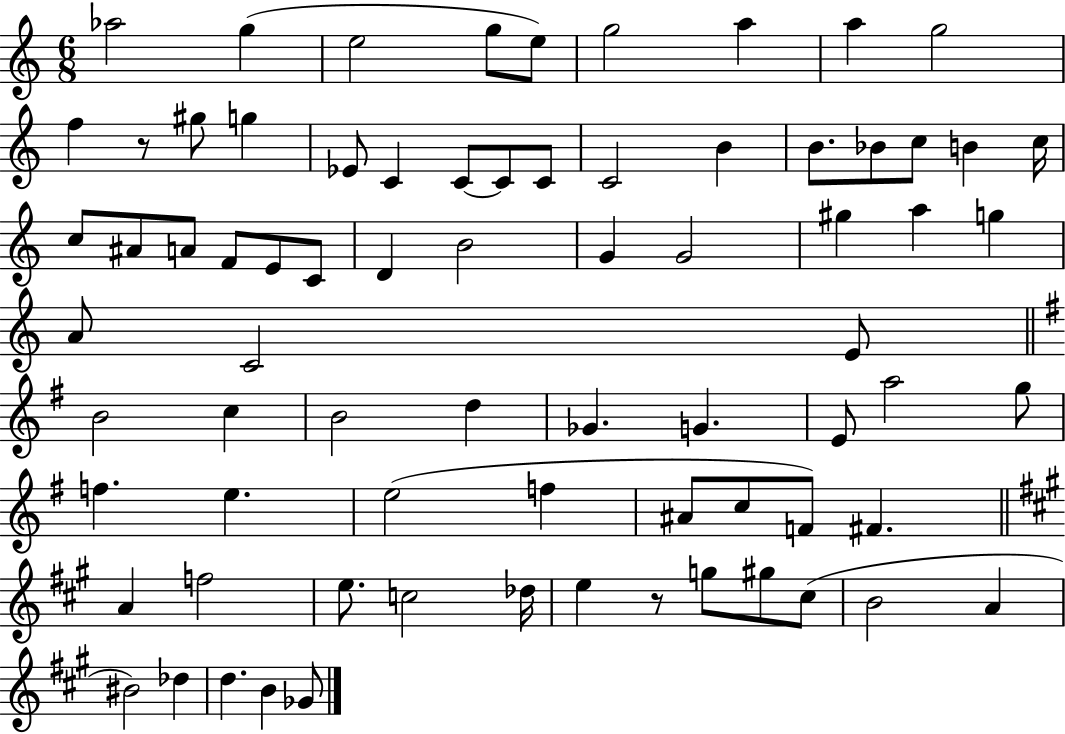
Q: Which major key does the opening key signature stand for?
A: C major